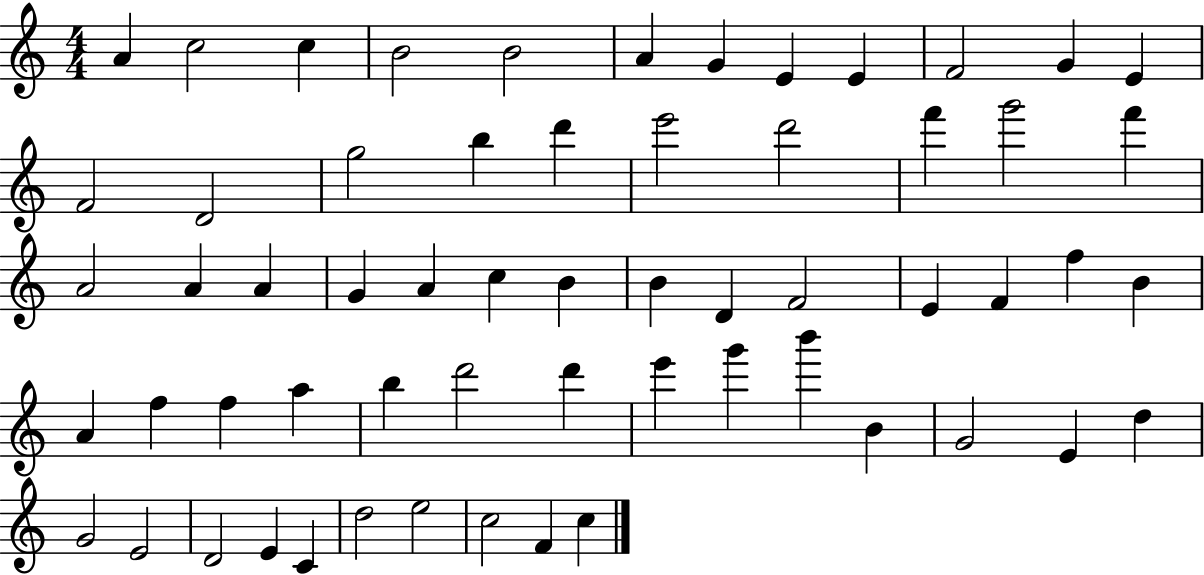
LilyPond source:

{
  \clef treble
  \numericTimeSignature
  \time 4/4
  \key c \major
  a'4 c''2 c''4 | b'2 b'2 | a'4 g'4 e'4 e'4 | f'2 g'4 e'4 | \break f'2 d'2 | g''2 b''4 d'''4 | e'''2 d'''2 | f'''4 g'''2 f'''4 | \break a'2 a'4 a'4 | g'4 a'4 c''4 b'4 | b'4 d'4 f'2 | e'4 f'4 f''4 b'4 | \break a'4 f''4 f''4 a''4 | b''4 d'''2 d'''4 | e'''4 g'''4 b'''4 b'4 | g'2 e'4 d''4 | \break g'2 e'2 | d'2 e'4 c'4 | d''2 e''2 | c''2 f'4 c''4 | \break \bar "|."
}